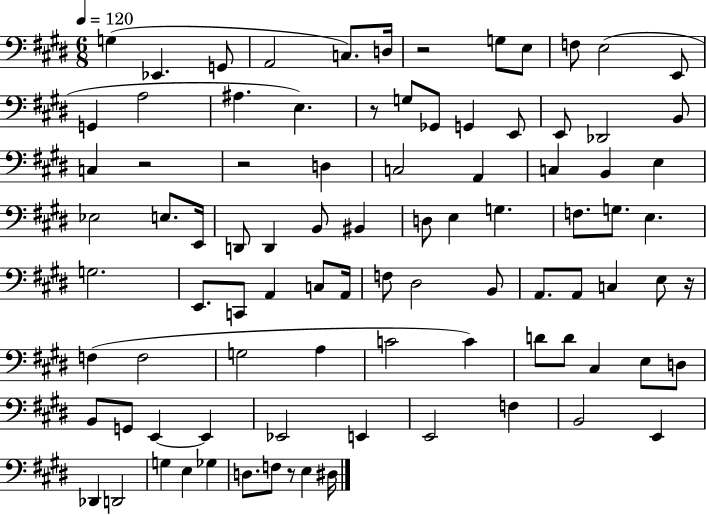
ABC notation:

X:1
T:
M:6/8
L:1/8
Q:1/4=120
K:E clef=bass
(=G,2 _E,,3 =G,, | A,,4 =C,3/2) =D,/2 | z4 =G, E, | =F, (E,4 E,, |
=G,,2 A,4 | ^A,3 E,3) | z =G, _G,, =G,,2 E,, | E,, _D,,4 B,, |
=C,2 z4 | z4 =D,2 | =C,4 A,,2 | =C,2 B,,2 E,2 |
_E,4 =E,3/2 =E,,/2 | =D,, =D,,2 B,, ^B,,2 | =D, E,2 =G,3 | =F,3/2 =G,3/2 E,3 |
=G,6 | E,,3/2 =C,, A,,2 =C, A,,/2 | =F, D,4 B,, | A,,3/2 A,, =C,2 E, z/2 |
(=F,2 =F,4 | =G,4 A,2 | =C4 =C2) | =D =D C,2 E, =D, |
B,, =G,, E,,2- E,,2 | _E,,4 =E,,2 | E,,4 =F,2 | B,,4 E,,2 |
_D,,2 =D,,4 | =G,2 E,2 _G,2 | =D,3/2 =F, z E,2 ^D,/2 |]